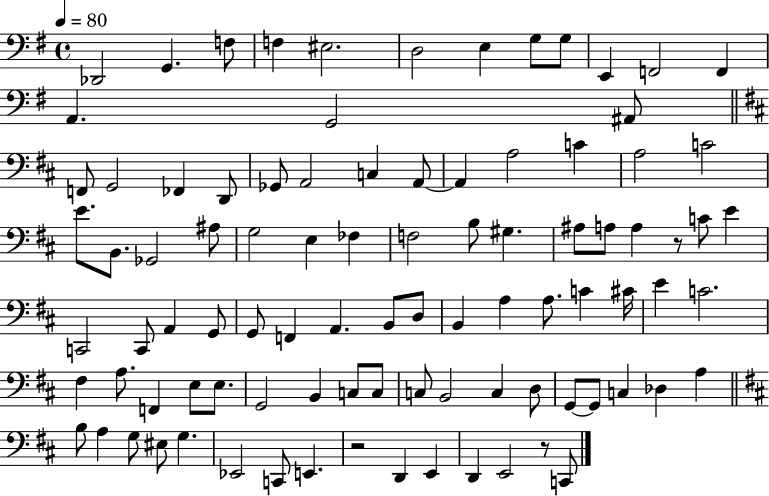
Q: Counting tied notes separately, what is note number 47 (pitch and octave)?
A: G2